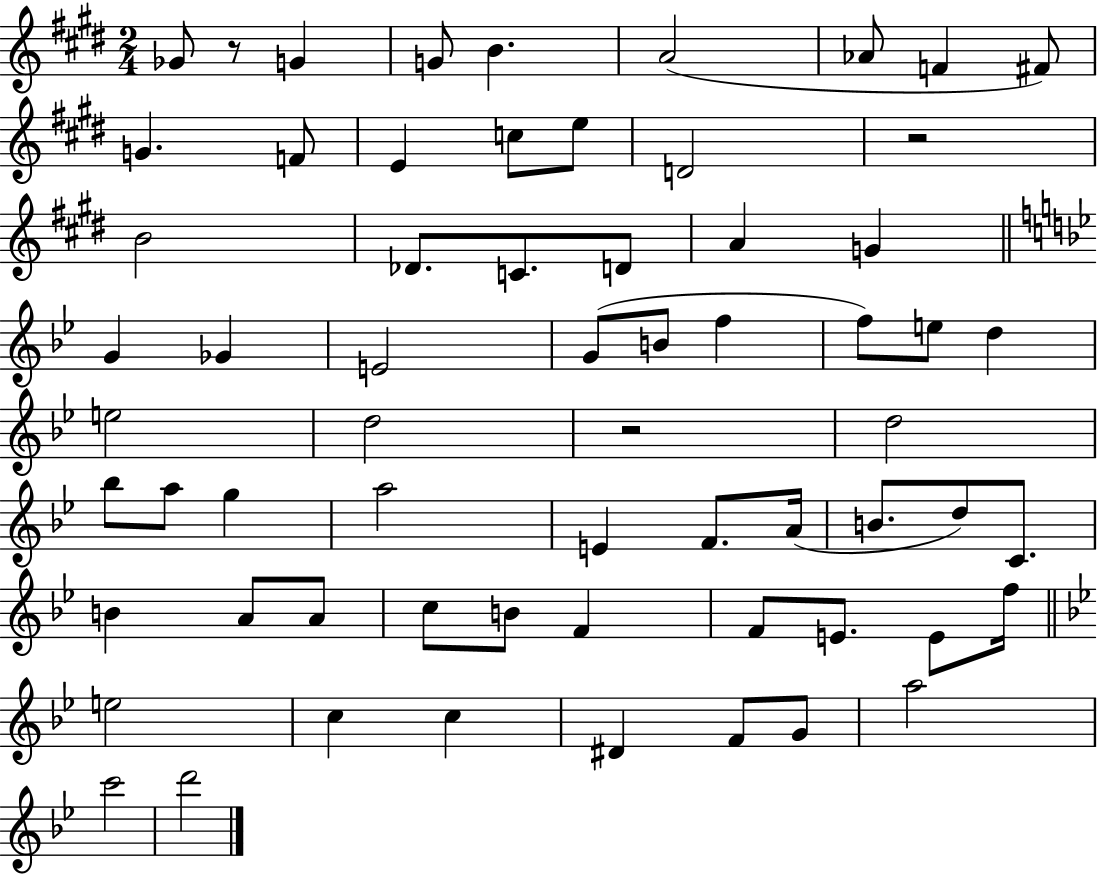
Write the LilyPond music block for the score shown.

{
  \clef treble
  \numericTimeSignature
  \time 2/4
  \key e \major
  ges'8 r8 g'4 | g'8 b'4. | a'2( | aes'8 f'4 fis'8) | \break g'4. f'8 | e'4 c''8 e''8 | d'2 | r2 | \break b'2 | des'8. c'8. d'8 | a'4 g'4 | \bar "||" \break \key bes \major g'4 ges'4 | e'2 | g'8( b'8 f''4 | f''8) e''8 d''4 | \break e''2 | d''2 | r2 | d''2 | \break bes''8 a''8 g''4 | a''2 | e'4 f'8. a'16( | b'8. d''8) c'8. | \break b'4 a'8 a'8 | c''8 b'8 f'4 | f'8 e'8. e'8 f''16 | \bar "||" \break \key bes \major e''2 | c''4 c''4 | dis'4 f'8 g'8 | a''2 | \break c'''2 | d'''2 | \bar "|."
}